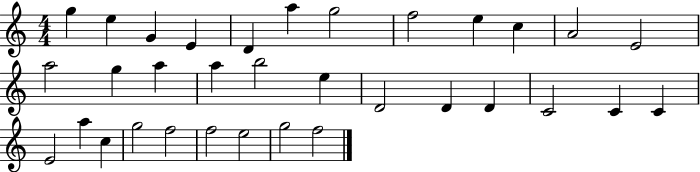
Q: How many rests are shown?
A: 0